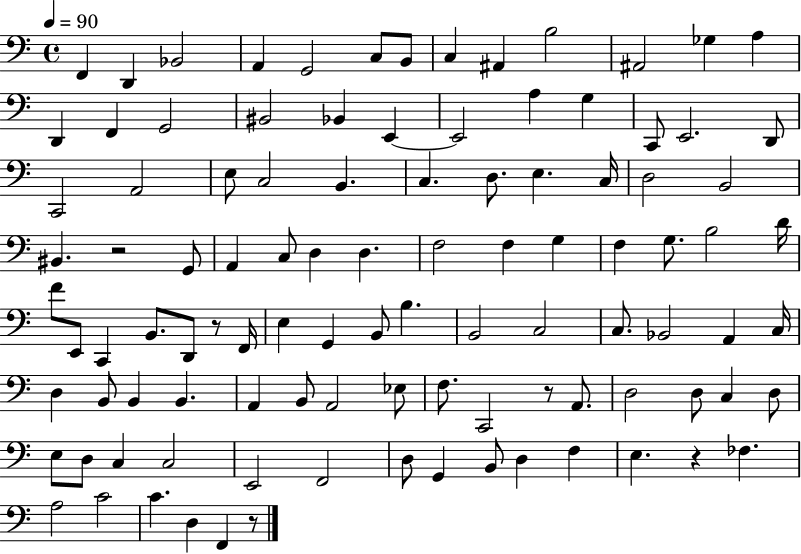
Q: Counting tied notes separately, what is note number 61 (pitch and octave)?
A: C3